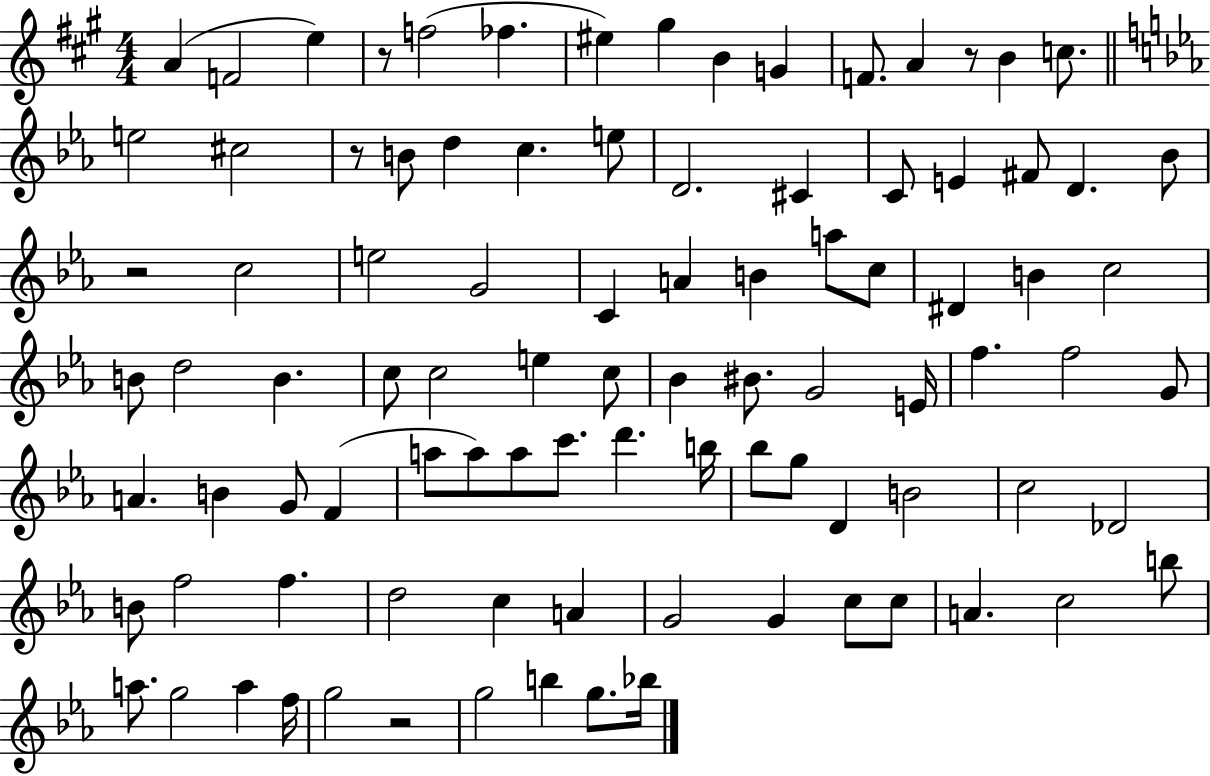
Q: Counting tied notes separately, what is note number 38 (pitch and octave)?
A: B4